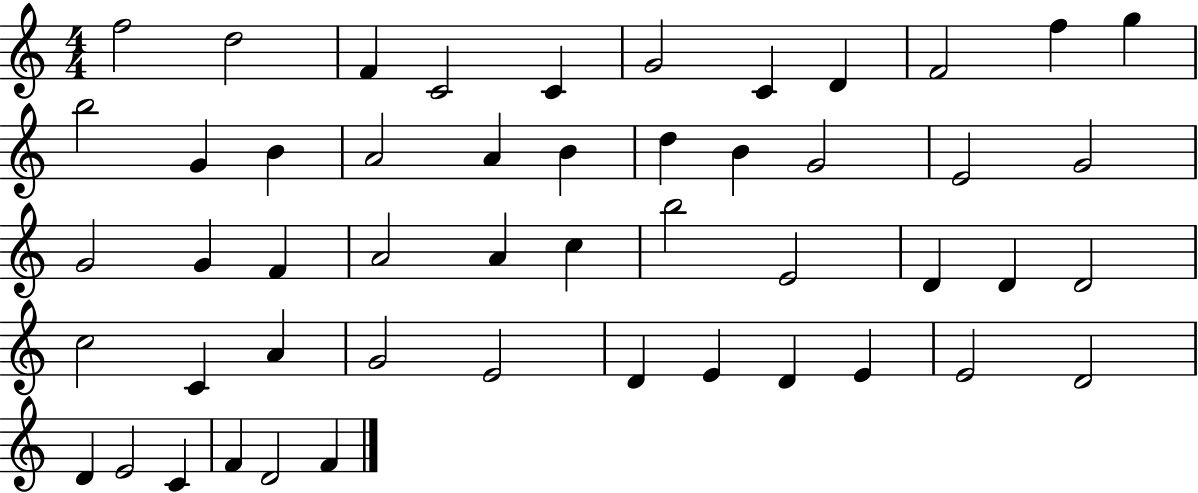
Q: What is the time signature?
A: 4/4